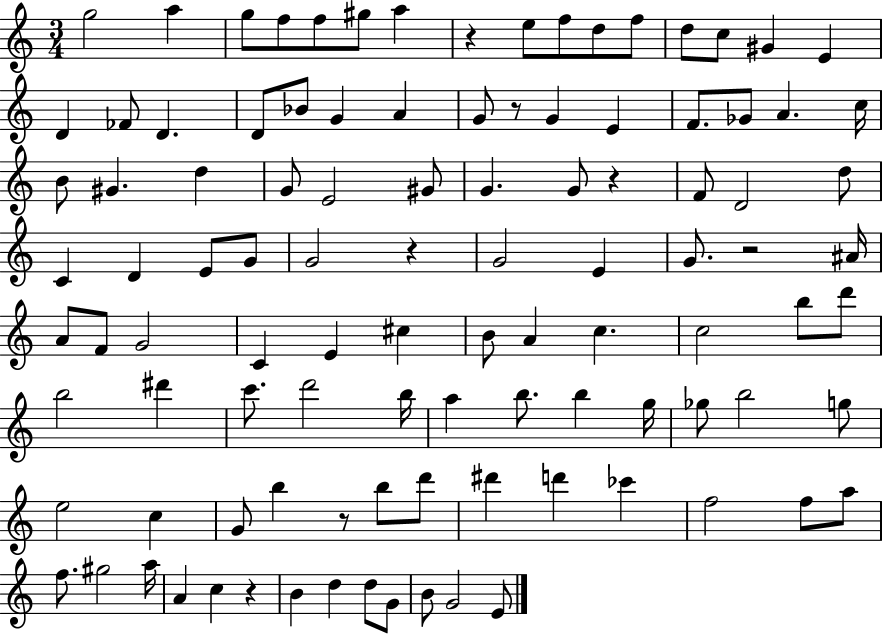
{
  \clef treble
  \numericTimeSignature
  \time 3/4
  \key c \major
  g''2 a''4 | g''8 f''8 f''8 gis''8 a''4 | r4 e''8 f''8 d''8 f''8 | d''8 c''8 gis'4 e'4 | \break d'4 fes'8 d'4. | d'8 bes'8 g'4 a'4 | g'8 r8 g'4 e'4 | f'8. ges'8 a'4. c''16 | \break b'8 gis'4. d''4 | g'8 e'2 gis'8 | g'4. g'8 r4 | f'8 d'2 d''8 | \break c'4 d'4 e'8 g'8 | g'2 r4 | g'2 e'4 | g'8. r2 ais'16 | \break a'8 f'8 g'2 | c'4 e'4 cis''4 | b'8 a'4 c''4. | c''2 b''8 d'''8 | \break b''2 dis'''4 | c'''8. d'''2 b''16 | a''4 b''8. b''4 g''16 | ges''8 b''2 g''8 | \break e''2 c''4 | g'8 b''4 r8 b''8 d'''8 | dis'''4 d'''4 ces'''4 | f''2 f''8 a''8 | \break f''8. gis''2 a''16 | a'4 c''4 r4 | b'4 d''4 d''8 g'8 | b'8 g'2 e'8 | \break \bar "|."
}